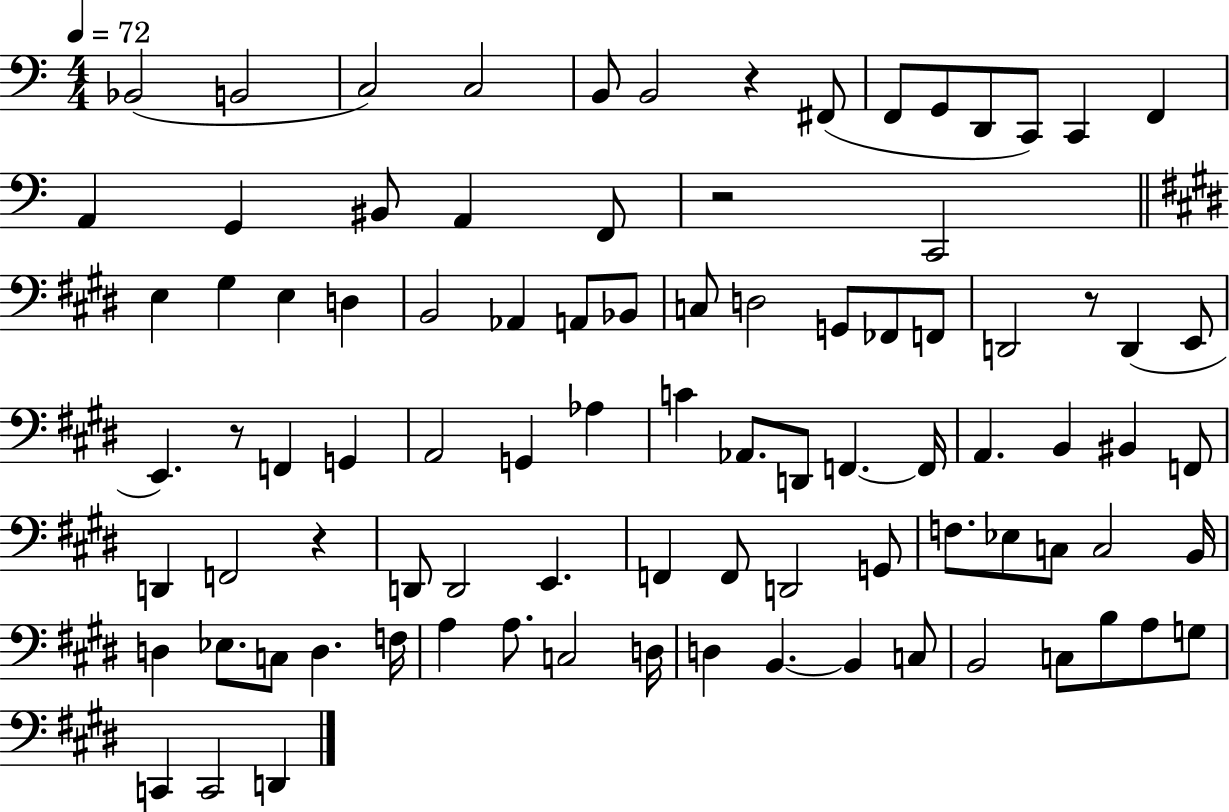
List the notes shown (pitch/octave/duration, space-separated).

Bb2/h B2/h C3/h C3/h B2/e B2/h R/q F#2/e F2/e G2/e D2/e C2/e C2/q F2/q A2/q G2/q B#2/e A2/q F2/e R/h C2/h E3/q G#3/q E3/q D3/q B2/h Ab2/q A2/e Bb2/e C3/e D3/h G2/e Fb2/e F2/e D2/h R/e D2/q E2/e E2/q. R/e F2/q G2/q A2/h G2/q Ab3/q C4/q Ab2/e. D2/e F2/q. F2/s A2/q. B2/q B#2/q F2/e D2/q F2/h R/q D2/e D2/h E2/q. F2/q F2/e D2/h G2/e F3/e. Eb3/e C3/e C3/h B2/s D3/q Eb3/e. C3/e D3/q. F3/s A3/q A3/e. C3/h D3/s D3/q B2/q. B2/q C3/e B2/h C3/e B3/e A3/e G3/e C2/q C2/h D2/q